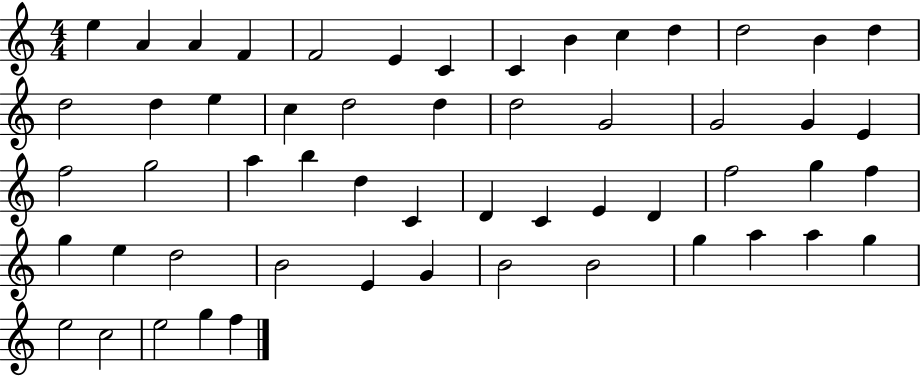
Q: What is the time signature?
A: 4/4